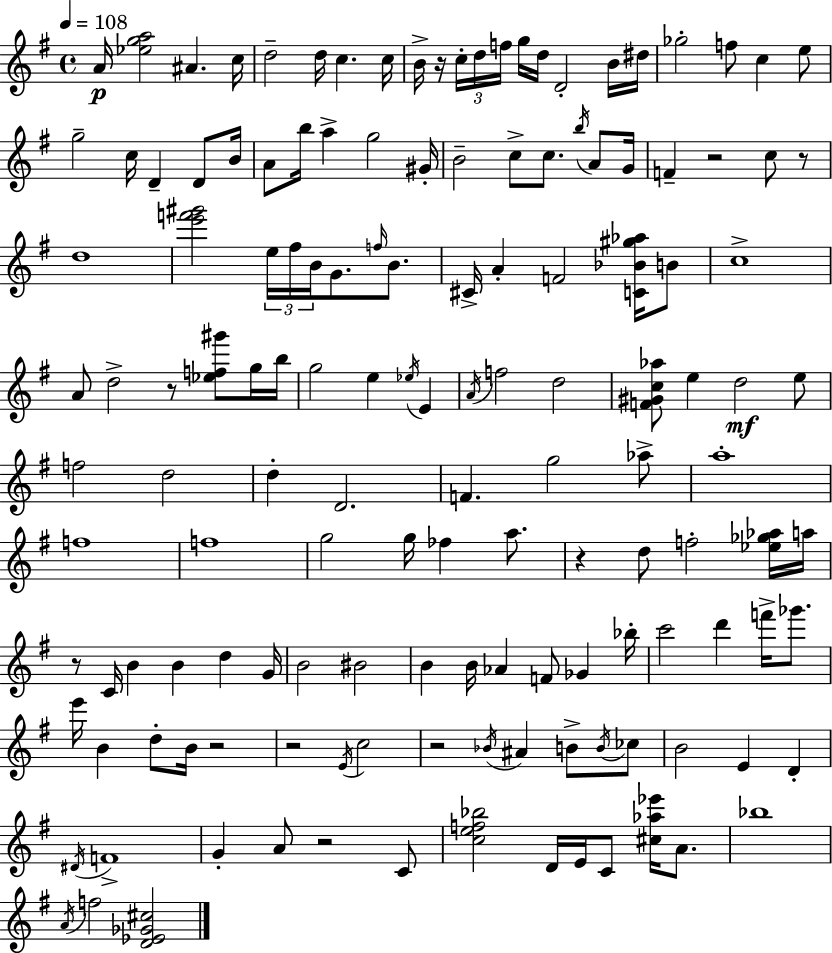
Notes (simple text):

A4/s [Eb5,G5,A5]/h A#4/q. C5/s D5/h D5/s C5/q. C5/s B4/s R/s 3(C5/s D5/s F5/s) G5/s D5/s D4/h B4/s D#5/s Gb5/h F5/e C5/q E5/e G5/h C5/s D4/q D4/e B4/s A4/e B5/s A5/q G5/h G#4/s B4/h C5/e C5/e. {B5/s} A4/e G4/s F4/q R/h C5/e R/e D5/w [E6,F6,G#6]/h 3(E5/s F#5/s B4/s) G4/e. {F5/s} B4/e. C#4/s A4/q F4/h [C4,Bb4,G#5,Ab5]/s B4/e C5/w A4/e D5/h R/e [Eb5,F5,G#6]/e G5/s B5/s G5/h E5/q {Eb5/s} E4/q {A4/s} F5/h D5/h [F4,G#4,C5,Ab5]/e E5/q D5/h E5/e F5/h D5/h D5/q D4/h. F4/q. G5/h Ab5/e A5/w F5/w F5/w G5/h G5/s Fb5/q A5/e. R/q D5/e F5/h [Eb5,Gb5,Ab5]/s A5/s R/e C4/s B4/q B4/q D5/q G4/s B4/h B#4/h B4/q B4/s Ab4/q F4/e Gb4/q Bb5/s C6/h D6/q F6/s Gb6/e. E6/s B4/q D5/e B4/s R/h R/h {E4/s} C5/h R/h {Bb4/s} A#4/q B4/e {B4/s} Cb5/e B4/h E4/q D4/q {D#4/s} F4/w G4/q A4/e R/h C4/e [C5,E5,F5,Bb5]/h D4/s E4/s C4/e [C#5,Ab5,Eb6]/s A4/e. Bb5/w {A4/s} F5/h [D4,Eb4,Gb4,C#5]/h